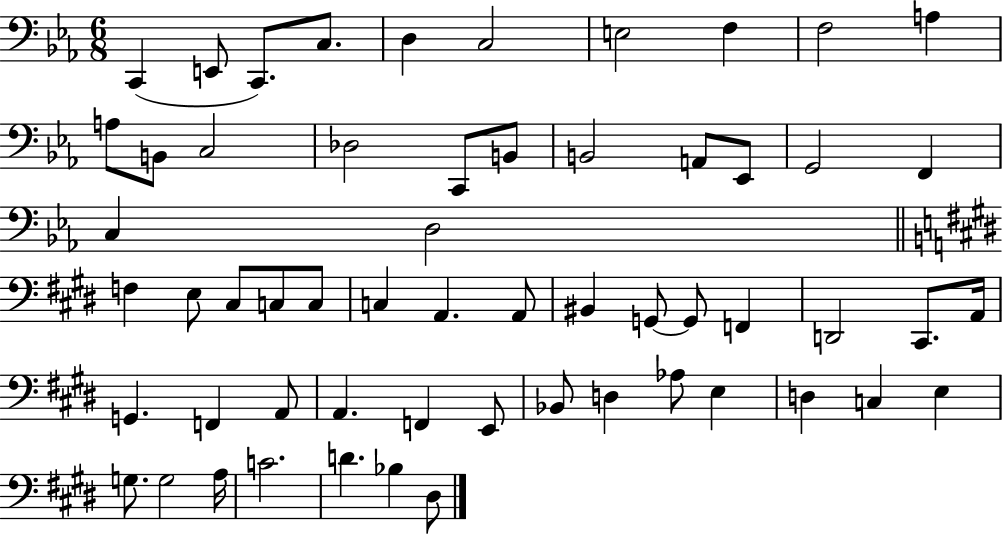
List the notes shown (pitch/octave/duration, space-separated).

C2/q E2/e C2/e. C3/e. D3/q C3/h E3/h F3/q F3/h A3/q A3/e B2/e C3/h Db3/h C2/e B2/e B2/h A2/e Eb2/e G2/h F2/q C3/q D3/h F3/q E3/e C#3/e C3/e C3/e C3/q A2/q. A2/e B#2/q G2/e G2/e F2/q D2/h C#2/e. A2/s G2/q. F2/q A2/e A2/q. F2/q E2/e Bb2/e D3/q Ab3/e E3/q D3/q C3/q E3/q G3/e. G3/h A3/s C4/h. D4/q. Bb3/q D#3/e